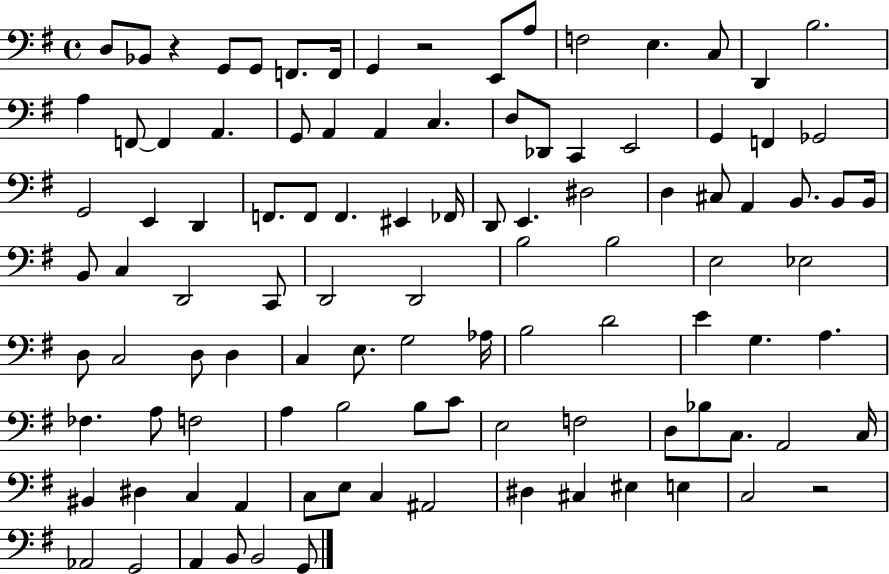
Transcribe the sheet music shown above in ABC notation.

X:1
T:
M:C
L:1/8
K:G clef=bass
D, _B,, z2 G,, G,, =F,,3/2 =F,,/2 | G,,2 z4 E,, A, | =F,4 E,3 C, | D,,2 B,6 |
A,2 =F,,- =F,,2 A,,3 | G,, A,,2 A,,2 C,3 | D, _D,, C,,2 E,,4 | G,,2 =F,,2 _G,,4 |
G,,4 E,,2 D,,2 | =F,,3/2 =F,, =F,,3 ^E,,2 _F,,/2 | D,, E,,3 ^D,4 | D,2 ^C, A,,2 B,,3/2 B,, B,,/2 |
B,, C,2 D,,4 C,, | D,,4 D,,4 | B,4 B,4 | E,4 _E,4 |
D, C,4 D, D,2 | C,2 E,3/2 G,4 _A,/2 | B,4 D4 | E2 G,3 A,3 |
_F,3 A, =F,4 | A,2 B,4 B, C | E,4 =F,4 | D, _B, C,3/2 A,,4 C,/2 |
^B,,2 ^D,2 C,2 A,,2 | C, E, C,2 ^A,,4 | ^D,2 ^C,2 ^E,2 =E,2 | C,4 z4 |
_A,,4 G,,4 | A,,2 B,, B,,4 G,, |]